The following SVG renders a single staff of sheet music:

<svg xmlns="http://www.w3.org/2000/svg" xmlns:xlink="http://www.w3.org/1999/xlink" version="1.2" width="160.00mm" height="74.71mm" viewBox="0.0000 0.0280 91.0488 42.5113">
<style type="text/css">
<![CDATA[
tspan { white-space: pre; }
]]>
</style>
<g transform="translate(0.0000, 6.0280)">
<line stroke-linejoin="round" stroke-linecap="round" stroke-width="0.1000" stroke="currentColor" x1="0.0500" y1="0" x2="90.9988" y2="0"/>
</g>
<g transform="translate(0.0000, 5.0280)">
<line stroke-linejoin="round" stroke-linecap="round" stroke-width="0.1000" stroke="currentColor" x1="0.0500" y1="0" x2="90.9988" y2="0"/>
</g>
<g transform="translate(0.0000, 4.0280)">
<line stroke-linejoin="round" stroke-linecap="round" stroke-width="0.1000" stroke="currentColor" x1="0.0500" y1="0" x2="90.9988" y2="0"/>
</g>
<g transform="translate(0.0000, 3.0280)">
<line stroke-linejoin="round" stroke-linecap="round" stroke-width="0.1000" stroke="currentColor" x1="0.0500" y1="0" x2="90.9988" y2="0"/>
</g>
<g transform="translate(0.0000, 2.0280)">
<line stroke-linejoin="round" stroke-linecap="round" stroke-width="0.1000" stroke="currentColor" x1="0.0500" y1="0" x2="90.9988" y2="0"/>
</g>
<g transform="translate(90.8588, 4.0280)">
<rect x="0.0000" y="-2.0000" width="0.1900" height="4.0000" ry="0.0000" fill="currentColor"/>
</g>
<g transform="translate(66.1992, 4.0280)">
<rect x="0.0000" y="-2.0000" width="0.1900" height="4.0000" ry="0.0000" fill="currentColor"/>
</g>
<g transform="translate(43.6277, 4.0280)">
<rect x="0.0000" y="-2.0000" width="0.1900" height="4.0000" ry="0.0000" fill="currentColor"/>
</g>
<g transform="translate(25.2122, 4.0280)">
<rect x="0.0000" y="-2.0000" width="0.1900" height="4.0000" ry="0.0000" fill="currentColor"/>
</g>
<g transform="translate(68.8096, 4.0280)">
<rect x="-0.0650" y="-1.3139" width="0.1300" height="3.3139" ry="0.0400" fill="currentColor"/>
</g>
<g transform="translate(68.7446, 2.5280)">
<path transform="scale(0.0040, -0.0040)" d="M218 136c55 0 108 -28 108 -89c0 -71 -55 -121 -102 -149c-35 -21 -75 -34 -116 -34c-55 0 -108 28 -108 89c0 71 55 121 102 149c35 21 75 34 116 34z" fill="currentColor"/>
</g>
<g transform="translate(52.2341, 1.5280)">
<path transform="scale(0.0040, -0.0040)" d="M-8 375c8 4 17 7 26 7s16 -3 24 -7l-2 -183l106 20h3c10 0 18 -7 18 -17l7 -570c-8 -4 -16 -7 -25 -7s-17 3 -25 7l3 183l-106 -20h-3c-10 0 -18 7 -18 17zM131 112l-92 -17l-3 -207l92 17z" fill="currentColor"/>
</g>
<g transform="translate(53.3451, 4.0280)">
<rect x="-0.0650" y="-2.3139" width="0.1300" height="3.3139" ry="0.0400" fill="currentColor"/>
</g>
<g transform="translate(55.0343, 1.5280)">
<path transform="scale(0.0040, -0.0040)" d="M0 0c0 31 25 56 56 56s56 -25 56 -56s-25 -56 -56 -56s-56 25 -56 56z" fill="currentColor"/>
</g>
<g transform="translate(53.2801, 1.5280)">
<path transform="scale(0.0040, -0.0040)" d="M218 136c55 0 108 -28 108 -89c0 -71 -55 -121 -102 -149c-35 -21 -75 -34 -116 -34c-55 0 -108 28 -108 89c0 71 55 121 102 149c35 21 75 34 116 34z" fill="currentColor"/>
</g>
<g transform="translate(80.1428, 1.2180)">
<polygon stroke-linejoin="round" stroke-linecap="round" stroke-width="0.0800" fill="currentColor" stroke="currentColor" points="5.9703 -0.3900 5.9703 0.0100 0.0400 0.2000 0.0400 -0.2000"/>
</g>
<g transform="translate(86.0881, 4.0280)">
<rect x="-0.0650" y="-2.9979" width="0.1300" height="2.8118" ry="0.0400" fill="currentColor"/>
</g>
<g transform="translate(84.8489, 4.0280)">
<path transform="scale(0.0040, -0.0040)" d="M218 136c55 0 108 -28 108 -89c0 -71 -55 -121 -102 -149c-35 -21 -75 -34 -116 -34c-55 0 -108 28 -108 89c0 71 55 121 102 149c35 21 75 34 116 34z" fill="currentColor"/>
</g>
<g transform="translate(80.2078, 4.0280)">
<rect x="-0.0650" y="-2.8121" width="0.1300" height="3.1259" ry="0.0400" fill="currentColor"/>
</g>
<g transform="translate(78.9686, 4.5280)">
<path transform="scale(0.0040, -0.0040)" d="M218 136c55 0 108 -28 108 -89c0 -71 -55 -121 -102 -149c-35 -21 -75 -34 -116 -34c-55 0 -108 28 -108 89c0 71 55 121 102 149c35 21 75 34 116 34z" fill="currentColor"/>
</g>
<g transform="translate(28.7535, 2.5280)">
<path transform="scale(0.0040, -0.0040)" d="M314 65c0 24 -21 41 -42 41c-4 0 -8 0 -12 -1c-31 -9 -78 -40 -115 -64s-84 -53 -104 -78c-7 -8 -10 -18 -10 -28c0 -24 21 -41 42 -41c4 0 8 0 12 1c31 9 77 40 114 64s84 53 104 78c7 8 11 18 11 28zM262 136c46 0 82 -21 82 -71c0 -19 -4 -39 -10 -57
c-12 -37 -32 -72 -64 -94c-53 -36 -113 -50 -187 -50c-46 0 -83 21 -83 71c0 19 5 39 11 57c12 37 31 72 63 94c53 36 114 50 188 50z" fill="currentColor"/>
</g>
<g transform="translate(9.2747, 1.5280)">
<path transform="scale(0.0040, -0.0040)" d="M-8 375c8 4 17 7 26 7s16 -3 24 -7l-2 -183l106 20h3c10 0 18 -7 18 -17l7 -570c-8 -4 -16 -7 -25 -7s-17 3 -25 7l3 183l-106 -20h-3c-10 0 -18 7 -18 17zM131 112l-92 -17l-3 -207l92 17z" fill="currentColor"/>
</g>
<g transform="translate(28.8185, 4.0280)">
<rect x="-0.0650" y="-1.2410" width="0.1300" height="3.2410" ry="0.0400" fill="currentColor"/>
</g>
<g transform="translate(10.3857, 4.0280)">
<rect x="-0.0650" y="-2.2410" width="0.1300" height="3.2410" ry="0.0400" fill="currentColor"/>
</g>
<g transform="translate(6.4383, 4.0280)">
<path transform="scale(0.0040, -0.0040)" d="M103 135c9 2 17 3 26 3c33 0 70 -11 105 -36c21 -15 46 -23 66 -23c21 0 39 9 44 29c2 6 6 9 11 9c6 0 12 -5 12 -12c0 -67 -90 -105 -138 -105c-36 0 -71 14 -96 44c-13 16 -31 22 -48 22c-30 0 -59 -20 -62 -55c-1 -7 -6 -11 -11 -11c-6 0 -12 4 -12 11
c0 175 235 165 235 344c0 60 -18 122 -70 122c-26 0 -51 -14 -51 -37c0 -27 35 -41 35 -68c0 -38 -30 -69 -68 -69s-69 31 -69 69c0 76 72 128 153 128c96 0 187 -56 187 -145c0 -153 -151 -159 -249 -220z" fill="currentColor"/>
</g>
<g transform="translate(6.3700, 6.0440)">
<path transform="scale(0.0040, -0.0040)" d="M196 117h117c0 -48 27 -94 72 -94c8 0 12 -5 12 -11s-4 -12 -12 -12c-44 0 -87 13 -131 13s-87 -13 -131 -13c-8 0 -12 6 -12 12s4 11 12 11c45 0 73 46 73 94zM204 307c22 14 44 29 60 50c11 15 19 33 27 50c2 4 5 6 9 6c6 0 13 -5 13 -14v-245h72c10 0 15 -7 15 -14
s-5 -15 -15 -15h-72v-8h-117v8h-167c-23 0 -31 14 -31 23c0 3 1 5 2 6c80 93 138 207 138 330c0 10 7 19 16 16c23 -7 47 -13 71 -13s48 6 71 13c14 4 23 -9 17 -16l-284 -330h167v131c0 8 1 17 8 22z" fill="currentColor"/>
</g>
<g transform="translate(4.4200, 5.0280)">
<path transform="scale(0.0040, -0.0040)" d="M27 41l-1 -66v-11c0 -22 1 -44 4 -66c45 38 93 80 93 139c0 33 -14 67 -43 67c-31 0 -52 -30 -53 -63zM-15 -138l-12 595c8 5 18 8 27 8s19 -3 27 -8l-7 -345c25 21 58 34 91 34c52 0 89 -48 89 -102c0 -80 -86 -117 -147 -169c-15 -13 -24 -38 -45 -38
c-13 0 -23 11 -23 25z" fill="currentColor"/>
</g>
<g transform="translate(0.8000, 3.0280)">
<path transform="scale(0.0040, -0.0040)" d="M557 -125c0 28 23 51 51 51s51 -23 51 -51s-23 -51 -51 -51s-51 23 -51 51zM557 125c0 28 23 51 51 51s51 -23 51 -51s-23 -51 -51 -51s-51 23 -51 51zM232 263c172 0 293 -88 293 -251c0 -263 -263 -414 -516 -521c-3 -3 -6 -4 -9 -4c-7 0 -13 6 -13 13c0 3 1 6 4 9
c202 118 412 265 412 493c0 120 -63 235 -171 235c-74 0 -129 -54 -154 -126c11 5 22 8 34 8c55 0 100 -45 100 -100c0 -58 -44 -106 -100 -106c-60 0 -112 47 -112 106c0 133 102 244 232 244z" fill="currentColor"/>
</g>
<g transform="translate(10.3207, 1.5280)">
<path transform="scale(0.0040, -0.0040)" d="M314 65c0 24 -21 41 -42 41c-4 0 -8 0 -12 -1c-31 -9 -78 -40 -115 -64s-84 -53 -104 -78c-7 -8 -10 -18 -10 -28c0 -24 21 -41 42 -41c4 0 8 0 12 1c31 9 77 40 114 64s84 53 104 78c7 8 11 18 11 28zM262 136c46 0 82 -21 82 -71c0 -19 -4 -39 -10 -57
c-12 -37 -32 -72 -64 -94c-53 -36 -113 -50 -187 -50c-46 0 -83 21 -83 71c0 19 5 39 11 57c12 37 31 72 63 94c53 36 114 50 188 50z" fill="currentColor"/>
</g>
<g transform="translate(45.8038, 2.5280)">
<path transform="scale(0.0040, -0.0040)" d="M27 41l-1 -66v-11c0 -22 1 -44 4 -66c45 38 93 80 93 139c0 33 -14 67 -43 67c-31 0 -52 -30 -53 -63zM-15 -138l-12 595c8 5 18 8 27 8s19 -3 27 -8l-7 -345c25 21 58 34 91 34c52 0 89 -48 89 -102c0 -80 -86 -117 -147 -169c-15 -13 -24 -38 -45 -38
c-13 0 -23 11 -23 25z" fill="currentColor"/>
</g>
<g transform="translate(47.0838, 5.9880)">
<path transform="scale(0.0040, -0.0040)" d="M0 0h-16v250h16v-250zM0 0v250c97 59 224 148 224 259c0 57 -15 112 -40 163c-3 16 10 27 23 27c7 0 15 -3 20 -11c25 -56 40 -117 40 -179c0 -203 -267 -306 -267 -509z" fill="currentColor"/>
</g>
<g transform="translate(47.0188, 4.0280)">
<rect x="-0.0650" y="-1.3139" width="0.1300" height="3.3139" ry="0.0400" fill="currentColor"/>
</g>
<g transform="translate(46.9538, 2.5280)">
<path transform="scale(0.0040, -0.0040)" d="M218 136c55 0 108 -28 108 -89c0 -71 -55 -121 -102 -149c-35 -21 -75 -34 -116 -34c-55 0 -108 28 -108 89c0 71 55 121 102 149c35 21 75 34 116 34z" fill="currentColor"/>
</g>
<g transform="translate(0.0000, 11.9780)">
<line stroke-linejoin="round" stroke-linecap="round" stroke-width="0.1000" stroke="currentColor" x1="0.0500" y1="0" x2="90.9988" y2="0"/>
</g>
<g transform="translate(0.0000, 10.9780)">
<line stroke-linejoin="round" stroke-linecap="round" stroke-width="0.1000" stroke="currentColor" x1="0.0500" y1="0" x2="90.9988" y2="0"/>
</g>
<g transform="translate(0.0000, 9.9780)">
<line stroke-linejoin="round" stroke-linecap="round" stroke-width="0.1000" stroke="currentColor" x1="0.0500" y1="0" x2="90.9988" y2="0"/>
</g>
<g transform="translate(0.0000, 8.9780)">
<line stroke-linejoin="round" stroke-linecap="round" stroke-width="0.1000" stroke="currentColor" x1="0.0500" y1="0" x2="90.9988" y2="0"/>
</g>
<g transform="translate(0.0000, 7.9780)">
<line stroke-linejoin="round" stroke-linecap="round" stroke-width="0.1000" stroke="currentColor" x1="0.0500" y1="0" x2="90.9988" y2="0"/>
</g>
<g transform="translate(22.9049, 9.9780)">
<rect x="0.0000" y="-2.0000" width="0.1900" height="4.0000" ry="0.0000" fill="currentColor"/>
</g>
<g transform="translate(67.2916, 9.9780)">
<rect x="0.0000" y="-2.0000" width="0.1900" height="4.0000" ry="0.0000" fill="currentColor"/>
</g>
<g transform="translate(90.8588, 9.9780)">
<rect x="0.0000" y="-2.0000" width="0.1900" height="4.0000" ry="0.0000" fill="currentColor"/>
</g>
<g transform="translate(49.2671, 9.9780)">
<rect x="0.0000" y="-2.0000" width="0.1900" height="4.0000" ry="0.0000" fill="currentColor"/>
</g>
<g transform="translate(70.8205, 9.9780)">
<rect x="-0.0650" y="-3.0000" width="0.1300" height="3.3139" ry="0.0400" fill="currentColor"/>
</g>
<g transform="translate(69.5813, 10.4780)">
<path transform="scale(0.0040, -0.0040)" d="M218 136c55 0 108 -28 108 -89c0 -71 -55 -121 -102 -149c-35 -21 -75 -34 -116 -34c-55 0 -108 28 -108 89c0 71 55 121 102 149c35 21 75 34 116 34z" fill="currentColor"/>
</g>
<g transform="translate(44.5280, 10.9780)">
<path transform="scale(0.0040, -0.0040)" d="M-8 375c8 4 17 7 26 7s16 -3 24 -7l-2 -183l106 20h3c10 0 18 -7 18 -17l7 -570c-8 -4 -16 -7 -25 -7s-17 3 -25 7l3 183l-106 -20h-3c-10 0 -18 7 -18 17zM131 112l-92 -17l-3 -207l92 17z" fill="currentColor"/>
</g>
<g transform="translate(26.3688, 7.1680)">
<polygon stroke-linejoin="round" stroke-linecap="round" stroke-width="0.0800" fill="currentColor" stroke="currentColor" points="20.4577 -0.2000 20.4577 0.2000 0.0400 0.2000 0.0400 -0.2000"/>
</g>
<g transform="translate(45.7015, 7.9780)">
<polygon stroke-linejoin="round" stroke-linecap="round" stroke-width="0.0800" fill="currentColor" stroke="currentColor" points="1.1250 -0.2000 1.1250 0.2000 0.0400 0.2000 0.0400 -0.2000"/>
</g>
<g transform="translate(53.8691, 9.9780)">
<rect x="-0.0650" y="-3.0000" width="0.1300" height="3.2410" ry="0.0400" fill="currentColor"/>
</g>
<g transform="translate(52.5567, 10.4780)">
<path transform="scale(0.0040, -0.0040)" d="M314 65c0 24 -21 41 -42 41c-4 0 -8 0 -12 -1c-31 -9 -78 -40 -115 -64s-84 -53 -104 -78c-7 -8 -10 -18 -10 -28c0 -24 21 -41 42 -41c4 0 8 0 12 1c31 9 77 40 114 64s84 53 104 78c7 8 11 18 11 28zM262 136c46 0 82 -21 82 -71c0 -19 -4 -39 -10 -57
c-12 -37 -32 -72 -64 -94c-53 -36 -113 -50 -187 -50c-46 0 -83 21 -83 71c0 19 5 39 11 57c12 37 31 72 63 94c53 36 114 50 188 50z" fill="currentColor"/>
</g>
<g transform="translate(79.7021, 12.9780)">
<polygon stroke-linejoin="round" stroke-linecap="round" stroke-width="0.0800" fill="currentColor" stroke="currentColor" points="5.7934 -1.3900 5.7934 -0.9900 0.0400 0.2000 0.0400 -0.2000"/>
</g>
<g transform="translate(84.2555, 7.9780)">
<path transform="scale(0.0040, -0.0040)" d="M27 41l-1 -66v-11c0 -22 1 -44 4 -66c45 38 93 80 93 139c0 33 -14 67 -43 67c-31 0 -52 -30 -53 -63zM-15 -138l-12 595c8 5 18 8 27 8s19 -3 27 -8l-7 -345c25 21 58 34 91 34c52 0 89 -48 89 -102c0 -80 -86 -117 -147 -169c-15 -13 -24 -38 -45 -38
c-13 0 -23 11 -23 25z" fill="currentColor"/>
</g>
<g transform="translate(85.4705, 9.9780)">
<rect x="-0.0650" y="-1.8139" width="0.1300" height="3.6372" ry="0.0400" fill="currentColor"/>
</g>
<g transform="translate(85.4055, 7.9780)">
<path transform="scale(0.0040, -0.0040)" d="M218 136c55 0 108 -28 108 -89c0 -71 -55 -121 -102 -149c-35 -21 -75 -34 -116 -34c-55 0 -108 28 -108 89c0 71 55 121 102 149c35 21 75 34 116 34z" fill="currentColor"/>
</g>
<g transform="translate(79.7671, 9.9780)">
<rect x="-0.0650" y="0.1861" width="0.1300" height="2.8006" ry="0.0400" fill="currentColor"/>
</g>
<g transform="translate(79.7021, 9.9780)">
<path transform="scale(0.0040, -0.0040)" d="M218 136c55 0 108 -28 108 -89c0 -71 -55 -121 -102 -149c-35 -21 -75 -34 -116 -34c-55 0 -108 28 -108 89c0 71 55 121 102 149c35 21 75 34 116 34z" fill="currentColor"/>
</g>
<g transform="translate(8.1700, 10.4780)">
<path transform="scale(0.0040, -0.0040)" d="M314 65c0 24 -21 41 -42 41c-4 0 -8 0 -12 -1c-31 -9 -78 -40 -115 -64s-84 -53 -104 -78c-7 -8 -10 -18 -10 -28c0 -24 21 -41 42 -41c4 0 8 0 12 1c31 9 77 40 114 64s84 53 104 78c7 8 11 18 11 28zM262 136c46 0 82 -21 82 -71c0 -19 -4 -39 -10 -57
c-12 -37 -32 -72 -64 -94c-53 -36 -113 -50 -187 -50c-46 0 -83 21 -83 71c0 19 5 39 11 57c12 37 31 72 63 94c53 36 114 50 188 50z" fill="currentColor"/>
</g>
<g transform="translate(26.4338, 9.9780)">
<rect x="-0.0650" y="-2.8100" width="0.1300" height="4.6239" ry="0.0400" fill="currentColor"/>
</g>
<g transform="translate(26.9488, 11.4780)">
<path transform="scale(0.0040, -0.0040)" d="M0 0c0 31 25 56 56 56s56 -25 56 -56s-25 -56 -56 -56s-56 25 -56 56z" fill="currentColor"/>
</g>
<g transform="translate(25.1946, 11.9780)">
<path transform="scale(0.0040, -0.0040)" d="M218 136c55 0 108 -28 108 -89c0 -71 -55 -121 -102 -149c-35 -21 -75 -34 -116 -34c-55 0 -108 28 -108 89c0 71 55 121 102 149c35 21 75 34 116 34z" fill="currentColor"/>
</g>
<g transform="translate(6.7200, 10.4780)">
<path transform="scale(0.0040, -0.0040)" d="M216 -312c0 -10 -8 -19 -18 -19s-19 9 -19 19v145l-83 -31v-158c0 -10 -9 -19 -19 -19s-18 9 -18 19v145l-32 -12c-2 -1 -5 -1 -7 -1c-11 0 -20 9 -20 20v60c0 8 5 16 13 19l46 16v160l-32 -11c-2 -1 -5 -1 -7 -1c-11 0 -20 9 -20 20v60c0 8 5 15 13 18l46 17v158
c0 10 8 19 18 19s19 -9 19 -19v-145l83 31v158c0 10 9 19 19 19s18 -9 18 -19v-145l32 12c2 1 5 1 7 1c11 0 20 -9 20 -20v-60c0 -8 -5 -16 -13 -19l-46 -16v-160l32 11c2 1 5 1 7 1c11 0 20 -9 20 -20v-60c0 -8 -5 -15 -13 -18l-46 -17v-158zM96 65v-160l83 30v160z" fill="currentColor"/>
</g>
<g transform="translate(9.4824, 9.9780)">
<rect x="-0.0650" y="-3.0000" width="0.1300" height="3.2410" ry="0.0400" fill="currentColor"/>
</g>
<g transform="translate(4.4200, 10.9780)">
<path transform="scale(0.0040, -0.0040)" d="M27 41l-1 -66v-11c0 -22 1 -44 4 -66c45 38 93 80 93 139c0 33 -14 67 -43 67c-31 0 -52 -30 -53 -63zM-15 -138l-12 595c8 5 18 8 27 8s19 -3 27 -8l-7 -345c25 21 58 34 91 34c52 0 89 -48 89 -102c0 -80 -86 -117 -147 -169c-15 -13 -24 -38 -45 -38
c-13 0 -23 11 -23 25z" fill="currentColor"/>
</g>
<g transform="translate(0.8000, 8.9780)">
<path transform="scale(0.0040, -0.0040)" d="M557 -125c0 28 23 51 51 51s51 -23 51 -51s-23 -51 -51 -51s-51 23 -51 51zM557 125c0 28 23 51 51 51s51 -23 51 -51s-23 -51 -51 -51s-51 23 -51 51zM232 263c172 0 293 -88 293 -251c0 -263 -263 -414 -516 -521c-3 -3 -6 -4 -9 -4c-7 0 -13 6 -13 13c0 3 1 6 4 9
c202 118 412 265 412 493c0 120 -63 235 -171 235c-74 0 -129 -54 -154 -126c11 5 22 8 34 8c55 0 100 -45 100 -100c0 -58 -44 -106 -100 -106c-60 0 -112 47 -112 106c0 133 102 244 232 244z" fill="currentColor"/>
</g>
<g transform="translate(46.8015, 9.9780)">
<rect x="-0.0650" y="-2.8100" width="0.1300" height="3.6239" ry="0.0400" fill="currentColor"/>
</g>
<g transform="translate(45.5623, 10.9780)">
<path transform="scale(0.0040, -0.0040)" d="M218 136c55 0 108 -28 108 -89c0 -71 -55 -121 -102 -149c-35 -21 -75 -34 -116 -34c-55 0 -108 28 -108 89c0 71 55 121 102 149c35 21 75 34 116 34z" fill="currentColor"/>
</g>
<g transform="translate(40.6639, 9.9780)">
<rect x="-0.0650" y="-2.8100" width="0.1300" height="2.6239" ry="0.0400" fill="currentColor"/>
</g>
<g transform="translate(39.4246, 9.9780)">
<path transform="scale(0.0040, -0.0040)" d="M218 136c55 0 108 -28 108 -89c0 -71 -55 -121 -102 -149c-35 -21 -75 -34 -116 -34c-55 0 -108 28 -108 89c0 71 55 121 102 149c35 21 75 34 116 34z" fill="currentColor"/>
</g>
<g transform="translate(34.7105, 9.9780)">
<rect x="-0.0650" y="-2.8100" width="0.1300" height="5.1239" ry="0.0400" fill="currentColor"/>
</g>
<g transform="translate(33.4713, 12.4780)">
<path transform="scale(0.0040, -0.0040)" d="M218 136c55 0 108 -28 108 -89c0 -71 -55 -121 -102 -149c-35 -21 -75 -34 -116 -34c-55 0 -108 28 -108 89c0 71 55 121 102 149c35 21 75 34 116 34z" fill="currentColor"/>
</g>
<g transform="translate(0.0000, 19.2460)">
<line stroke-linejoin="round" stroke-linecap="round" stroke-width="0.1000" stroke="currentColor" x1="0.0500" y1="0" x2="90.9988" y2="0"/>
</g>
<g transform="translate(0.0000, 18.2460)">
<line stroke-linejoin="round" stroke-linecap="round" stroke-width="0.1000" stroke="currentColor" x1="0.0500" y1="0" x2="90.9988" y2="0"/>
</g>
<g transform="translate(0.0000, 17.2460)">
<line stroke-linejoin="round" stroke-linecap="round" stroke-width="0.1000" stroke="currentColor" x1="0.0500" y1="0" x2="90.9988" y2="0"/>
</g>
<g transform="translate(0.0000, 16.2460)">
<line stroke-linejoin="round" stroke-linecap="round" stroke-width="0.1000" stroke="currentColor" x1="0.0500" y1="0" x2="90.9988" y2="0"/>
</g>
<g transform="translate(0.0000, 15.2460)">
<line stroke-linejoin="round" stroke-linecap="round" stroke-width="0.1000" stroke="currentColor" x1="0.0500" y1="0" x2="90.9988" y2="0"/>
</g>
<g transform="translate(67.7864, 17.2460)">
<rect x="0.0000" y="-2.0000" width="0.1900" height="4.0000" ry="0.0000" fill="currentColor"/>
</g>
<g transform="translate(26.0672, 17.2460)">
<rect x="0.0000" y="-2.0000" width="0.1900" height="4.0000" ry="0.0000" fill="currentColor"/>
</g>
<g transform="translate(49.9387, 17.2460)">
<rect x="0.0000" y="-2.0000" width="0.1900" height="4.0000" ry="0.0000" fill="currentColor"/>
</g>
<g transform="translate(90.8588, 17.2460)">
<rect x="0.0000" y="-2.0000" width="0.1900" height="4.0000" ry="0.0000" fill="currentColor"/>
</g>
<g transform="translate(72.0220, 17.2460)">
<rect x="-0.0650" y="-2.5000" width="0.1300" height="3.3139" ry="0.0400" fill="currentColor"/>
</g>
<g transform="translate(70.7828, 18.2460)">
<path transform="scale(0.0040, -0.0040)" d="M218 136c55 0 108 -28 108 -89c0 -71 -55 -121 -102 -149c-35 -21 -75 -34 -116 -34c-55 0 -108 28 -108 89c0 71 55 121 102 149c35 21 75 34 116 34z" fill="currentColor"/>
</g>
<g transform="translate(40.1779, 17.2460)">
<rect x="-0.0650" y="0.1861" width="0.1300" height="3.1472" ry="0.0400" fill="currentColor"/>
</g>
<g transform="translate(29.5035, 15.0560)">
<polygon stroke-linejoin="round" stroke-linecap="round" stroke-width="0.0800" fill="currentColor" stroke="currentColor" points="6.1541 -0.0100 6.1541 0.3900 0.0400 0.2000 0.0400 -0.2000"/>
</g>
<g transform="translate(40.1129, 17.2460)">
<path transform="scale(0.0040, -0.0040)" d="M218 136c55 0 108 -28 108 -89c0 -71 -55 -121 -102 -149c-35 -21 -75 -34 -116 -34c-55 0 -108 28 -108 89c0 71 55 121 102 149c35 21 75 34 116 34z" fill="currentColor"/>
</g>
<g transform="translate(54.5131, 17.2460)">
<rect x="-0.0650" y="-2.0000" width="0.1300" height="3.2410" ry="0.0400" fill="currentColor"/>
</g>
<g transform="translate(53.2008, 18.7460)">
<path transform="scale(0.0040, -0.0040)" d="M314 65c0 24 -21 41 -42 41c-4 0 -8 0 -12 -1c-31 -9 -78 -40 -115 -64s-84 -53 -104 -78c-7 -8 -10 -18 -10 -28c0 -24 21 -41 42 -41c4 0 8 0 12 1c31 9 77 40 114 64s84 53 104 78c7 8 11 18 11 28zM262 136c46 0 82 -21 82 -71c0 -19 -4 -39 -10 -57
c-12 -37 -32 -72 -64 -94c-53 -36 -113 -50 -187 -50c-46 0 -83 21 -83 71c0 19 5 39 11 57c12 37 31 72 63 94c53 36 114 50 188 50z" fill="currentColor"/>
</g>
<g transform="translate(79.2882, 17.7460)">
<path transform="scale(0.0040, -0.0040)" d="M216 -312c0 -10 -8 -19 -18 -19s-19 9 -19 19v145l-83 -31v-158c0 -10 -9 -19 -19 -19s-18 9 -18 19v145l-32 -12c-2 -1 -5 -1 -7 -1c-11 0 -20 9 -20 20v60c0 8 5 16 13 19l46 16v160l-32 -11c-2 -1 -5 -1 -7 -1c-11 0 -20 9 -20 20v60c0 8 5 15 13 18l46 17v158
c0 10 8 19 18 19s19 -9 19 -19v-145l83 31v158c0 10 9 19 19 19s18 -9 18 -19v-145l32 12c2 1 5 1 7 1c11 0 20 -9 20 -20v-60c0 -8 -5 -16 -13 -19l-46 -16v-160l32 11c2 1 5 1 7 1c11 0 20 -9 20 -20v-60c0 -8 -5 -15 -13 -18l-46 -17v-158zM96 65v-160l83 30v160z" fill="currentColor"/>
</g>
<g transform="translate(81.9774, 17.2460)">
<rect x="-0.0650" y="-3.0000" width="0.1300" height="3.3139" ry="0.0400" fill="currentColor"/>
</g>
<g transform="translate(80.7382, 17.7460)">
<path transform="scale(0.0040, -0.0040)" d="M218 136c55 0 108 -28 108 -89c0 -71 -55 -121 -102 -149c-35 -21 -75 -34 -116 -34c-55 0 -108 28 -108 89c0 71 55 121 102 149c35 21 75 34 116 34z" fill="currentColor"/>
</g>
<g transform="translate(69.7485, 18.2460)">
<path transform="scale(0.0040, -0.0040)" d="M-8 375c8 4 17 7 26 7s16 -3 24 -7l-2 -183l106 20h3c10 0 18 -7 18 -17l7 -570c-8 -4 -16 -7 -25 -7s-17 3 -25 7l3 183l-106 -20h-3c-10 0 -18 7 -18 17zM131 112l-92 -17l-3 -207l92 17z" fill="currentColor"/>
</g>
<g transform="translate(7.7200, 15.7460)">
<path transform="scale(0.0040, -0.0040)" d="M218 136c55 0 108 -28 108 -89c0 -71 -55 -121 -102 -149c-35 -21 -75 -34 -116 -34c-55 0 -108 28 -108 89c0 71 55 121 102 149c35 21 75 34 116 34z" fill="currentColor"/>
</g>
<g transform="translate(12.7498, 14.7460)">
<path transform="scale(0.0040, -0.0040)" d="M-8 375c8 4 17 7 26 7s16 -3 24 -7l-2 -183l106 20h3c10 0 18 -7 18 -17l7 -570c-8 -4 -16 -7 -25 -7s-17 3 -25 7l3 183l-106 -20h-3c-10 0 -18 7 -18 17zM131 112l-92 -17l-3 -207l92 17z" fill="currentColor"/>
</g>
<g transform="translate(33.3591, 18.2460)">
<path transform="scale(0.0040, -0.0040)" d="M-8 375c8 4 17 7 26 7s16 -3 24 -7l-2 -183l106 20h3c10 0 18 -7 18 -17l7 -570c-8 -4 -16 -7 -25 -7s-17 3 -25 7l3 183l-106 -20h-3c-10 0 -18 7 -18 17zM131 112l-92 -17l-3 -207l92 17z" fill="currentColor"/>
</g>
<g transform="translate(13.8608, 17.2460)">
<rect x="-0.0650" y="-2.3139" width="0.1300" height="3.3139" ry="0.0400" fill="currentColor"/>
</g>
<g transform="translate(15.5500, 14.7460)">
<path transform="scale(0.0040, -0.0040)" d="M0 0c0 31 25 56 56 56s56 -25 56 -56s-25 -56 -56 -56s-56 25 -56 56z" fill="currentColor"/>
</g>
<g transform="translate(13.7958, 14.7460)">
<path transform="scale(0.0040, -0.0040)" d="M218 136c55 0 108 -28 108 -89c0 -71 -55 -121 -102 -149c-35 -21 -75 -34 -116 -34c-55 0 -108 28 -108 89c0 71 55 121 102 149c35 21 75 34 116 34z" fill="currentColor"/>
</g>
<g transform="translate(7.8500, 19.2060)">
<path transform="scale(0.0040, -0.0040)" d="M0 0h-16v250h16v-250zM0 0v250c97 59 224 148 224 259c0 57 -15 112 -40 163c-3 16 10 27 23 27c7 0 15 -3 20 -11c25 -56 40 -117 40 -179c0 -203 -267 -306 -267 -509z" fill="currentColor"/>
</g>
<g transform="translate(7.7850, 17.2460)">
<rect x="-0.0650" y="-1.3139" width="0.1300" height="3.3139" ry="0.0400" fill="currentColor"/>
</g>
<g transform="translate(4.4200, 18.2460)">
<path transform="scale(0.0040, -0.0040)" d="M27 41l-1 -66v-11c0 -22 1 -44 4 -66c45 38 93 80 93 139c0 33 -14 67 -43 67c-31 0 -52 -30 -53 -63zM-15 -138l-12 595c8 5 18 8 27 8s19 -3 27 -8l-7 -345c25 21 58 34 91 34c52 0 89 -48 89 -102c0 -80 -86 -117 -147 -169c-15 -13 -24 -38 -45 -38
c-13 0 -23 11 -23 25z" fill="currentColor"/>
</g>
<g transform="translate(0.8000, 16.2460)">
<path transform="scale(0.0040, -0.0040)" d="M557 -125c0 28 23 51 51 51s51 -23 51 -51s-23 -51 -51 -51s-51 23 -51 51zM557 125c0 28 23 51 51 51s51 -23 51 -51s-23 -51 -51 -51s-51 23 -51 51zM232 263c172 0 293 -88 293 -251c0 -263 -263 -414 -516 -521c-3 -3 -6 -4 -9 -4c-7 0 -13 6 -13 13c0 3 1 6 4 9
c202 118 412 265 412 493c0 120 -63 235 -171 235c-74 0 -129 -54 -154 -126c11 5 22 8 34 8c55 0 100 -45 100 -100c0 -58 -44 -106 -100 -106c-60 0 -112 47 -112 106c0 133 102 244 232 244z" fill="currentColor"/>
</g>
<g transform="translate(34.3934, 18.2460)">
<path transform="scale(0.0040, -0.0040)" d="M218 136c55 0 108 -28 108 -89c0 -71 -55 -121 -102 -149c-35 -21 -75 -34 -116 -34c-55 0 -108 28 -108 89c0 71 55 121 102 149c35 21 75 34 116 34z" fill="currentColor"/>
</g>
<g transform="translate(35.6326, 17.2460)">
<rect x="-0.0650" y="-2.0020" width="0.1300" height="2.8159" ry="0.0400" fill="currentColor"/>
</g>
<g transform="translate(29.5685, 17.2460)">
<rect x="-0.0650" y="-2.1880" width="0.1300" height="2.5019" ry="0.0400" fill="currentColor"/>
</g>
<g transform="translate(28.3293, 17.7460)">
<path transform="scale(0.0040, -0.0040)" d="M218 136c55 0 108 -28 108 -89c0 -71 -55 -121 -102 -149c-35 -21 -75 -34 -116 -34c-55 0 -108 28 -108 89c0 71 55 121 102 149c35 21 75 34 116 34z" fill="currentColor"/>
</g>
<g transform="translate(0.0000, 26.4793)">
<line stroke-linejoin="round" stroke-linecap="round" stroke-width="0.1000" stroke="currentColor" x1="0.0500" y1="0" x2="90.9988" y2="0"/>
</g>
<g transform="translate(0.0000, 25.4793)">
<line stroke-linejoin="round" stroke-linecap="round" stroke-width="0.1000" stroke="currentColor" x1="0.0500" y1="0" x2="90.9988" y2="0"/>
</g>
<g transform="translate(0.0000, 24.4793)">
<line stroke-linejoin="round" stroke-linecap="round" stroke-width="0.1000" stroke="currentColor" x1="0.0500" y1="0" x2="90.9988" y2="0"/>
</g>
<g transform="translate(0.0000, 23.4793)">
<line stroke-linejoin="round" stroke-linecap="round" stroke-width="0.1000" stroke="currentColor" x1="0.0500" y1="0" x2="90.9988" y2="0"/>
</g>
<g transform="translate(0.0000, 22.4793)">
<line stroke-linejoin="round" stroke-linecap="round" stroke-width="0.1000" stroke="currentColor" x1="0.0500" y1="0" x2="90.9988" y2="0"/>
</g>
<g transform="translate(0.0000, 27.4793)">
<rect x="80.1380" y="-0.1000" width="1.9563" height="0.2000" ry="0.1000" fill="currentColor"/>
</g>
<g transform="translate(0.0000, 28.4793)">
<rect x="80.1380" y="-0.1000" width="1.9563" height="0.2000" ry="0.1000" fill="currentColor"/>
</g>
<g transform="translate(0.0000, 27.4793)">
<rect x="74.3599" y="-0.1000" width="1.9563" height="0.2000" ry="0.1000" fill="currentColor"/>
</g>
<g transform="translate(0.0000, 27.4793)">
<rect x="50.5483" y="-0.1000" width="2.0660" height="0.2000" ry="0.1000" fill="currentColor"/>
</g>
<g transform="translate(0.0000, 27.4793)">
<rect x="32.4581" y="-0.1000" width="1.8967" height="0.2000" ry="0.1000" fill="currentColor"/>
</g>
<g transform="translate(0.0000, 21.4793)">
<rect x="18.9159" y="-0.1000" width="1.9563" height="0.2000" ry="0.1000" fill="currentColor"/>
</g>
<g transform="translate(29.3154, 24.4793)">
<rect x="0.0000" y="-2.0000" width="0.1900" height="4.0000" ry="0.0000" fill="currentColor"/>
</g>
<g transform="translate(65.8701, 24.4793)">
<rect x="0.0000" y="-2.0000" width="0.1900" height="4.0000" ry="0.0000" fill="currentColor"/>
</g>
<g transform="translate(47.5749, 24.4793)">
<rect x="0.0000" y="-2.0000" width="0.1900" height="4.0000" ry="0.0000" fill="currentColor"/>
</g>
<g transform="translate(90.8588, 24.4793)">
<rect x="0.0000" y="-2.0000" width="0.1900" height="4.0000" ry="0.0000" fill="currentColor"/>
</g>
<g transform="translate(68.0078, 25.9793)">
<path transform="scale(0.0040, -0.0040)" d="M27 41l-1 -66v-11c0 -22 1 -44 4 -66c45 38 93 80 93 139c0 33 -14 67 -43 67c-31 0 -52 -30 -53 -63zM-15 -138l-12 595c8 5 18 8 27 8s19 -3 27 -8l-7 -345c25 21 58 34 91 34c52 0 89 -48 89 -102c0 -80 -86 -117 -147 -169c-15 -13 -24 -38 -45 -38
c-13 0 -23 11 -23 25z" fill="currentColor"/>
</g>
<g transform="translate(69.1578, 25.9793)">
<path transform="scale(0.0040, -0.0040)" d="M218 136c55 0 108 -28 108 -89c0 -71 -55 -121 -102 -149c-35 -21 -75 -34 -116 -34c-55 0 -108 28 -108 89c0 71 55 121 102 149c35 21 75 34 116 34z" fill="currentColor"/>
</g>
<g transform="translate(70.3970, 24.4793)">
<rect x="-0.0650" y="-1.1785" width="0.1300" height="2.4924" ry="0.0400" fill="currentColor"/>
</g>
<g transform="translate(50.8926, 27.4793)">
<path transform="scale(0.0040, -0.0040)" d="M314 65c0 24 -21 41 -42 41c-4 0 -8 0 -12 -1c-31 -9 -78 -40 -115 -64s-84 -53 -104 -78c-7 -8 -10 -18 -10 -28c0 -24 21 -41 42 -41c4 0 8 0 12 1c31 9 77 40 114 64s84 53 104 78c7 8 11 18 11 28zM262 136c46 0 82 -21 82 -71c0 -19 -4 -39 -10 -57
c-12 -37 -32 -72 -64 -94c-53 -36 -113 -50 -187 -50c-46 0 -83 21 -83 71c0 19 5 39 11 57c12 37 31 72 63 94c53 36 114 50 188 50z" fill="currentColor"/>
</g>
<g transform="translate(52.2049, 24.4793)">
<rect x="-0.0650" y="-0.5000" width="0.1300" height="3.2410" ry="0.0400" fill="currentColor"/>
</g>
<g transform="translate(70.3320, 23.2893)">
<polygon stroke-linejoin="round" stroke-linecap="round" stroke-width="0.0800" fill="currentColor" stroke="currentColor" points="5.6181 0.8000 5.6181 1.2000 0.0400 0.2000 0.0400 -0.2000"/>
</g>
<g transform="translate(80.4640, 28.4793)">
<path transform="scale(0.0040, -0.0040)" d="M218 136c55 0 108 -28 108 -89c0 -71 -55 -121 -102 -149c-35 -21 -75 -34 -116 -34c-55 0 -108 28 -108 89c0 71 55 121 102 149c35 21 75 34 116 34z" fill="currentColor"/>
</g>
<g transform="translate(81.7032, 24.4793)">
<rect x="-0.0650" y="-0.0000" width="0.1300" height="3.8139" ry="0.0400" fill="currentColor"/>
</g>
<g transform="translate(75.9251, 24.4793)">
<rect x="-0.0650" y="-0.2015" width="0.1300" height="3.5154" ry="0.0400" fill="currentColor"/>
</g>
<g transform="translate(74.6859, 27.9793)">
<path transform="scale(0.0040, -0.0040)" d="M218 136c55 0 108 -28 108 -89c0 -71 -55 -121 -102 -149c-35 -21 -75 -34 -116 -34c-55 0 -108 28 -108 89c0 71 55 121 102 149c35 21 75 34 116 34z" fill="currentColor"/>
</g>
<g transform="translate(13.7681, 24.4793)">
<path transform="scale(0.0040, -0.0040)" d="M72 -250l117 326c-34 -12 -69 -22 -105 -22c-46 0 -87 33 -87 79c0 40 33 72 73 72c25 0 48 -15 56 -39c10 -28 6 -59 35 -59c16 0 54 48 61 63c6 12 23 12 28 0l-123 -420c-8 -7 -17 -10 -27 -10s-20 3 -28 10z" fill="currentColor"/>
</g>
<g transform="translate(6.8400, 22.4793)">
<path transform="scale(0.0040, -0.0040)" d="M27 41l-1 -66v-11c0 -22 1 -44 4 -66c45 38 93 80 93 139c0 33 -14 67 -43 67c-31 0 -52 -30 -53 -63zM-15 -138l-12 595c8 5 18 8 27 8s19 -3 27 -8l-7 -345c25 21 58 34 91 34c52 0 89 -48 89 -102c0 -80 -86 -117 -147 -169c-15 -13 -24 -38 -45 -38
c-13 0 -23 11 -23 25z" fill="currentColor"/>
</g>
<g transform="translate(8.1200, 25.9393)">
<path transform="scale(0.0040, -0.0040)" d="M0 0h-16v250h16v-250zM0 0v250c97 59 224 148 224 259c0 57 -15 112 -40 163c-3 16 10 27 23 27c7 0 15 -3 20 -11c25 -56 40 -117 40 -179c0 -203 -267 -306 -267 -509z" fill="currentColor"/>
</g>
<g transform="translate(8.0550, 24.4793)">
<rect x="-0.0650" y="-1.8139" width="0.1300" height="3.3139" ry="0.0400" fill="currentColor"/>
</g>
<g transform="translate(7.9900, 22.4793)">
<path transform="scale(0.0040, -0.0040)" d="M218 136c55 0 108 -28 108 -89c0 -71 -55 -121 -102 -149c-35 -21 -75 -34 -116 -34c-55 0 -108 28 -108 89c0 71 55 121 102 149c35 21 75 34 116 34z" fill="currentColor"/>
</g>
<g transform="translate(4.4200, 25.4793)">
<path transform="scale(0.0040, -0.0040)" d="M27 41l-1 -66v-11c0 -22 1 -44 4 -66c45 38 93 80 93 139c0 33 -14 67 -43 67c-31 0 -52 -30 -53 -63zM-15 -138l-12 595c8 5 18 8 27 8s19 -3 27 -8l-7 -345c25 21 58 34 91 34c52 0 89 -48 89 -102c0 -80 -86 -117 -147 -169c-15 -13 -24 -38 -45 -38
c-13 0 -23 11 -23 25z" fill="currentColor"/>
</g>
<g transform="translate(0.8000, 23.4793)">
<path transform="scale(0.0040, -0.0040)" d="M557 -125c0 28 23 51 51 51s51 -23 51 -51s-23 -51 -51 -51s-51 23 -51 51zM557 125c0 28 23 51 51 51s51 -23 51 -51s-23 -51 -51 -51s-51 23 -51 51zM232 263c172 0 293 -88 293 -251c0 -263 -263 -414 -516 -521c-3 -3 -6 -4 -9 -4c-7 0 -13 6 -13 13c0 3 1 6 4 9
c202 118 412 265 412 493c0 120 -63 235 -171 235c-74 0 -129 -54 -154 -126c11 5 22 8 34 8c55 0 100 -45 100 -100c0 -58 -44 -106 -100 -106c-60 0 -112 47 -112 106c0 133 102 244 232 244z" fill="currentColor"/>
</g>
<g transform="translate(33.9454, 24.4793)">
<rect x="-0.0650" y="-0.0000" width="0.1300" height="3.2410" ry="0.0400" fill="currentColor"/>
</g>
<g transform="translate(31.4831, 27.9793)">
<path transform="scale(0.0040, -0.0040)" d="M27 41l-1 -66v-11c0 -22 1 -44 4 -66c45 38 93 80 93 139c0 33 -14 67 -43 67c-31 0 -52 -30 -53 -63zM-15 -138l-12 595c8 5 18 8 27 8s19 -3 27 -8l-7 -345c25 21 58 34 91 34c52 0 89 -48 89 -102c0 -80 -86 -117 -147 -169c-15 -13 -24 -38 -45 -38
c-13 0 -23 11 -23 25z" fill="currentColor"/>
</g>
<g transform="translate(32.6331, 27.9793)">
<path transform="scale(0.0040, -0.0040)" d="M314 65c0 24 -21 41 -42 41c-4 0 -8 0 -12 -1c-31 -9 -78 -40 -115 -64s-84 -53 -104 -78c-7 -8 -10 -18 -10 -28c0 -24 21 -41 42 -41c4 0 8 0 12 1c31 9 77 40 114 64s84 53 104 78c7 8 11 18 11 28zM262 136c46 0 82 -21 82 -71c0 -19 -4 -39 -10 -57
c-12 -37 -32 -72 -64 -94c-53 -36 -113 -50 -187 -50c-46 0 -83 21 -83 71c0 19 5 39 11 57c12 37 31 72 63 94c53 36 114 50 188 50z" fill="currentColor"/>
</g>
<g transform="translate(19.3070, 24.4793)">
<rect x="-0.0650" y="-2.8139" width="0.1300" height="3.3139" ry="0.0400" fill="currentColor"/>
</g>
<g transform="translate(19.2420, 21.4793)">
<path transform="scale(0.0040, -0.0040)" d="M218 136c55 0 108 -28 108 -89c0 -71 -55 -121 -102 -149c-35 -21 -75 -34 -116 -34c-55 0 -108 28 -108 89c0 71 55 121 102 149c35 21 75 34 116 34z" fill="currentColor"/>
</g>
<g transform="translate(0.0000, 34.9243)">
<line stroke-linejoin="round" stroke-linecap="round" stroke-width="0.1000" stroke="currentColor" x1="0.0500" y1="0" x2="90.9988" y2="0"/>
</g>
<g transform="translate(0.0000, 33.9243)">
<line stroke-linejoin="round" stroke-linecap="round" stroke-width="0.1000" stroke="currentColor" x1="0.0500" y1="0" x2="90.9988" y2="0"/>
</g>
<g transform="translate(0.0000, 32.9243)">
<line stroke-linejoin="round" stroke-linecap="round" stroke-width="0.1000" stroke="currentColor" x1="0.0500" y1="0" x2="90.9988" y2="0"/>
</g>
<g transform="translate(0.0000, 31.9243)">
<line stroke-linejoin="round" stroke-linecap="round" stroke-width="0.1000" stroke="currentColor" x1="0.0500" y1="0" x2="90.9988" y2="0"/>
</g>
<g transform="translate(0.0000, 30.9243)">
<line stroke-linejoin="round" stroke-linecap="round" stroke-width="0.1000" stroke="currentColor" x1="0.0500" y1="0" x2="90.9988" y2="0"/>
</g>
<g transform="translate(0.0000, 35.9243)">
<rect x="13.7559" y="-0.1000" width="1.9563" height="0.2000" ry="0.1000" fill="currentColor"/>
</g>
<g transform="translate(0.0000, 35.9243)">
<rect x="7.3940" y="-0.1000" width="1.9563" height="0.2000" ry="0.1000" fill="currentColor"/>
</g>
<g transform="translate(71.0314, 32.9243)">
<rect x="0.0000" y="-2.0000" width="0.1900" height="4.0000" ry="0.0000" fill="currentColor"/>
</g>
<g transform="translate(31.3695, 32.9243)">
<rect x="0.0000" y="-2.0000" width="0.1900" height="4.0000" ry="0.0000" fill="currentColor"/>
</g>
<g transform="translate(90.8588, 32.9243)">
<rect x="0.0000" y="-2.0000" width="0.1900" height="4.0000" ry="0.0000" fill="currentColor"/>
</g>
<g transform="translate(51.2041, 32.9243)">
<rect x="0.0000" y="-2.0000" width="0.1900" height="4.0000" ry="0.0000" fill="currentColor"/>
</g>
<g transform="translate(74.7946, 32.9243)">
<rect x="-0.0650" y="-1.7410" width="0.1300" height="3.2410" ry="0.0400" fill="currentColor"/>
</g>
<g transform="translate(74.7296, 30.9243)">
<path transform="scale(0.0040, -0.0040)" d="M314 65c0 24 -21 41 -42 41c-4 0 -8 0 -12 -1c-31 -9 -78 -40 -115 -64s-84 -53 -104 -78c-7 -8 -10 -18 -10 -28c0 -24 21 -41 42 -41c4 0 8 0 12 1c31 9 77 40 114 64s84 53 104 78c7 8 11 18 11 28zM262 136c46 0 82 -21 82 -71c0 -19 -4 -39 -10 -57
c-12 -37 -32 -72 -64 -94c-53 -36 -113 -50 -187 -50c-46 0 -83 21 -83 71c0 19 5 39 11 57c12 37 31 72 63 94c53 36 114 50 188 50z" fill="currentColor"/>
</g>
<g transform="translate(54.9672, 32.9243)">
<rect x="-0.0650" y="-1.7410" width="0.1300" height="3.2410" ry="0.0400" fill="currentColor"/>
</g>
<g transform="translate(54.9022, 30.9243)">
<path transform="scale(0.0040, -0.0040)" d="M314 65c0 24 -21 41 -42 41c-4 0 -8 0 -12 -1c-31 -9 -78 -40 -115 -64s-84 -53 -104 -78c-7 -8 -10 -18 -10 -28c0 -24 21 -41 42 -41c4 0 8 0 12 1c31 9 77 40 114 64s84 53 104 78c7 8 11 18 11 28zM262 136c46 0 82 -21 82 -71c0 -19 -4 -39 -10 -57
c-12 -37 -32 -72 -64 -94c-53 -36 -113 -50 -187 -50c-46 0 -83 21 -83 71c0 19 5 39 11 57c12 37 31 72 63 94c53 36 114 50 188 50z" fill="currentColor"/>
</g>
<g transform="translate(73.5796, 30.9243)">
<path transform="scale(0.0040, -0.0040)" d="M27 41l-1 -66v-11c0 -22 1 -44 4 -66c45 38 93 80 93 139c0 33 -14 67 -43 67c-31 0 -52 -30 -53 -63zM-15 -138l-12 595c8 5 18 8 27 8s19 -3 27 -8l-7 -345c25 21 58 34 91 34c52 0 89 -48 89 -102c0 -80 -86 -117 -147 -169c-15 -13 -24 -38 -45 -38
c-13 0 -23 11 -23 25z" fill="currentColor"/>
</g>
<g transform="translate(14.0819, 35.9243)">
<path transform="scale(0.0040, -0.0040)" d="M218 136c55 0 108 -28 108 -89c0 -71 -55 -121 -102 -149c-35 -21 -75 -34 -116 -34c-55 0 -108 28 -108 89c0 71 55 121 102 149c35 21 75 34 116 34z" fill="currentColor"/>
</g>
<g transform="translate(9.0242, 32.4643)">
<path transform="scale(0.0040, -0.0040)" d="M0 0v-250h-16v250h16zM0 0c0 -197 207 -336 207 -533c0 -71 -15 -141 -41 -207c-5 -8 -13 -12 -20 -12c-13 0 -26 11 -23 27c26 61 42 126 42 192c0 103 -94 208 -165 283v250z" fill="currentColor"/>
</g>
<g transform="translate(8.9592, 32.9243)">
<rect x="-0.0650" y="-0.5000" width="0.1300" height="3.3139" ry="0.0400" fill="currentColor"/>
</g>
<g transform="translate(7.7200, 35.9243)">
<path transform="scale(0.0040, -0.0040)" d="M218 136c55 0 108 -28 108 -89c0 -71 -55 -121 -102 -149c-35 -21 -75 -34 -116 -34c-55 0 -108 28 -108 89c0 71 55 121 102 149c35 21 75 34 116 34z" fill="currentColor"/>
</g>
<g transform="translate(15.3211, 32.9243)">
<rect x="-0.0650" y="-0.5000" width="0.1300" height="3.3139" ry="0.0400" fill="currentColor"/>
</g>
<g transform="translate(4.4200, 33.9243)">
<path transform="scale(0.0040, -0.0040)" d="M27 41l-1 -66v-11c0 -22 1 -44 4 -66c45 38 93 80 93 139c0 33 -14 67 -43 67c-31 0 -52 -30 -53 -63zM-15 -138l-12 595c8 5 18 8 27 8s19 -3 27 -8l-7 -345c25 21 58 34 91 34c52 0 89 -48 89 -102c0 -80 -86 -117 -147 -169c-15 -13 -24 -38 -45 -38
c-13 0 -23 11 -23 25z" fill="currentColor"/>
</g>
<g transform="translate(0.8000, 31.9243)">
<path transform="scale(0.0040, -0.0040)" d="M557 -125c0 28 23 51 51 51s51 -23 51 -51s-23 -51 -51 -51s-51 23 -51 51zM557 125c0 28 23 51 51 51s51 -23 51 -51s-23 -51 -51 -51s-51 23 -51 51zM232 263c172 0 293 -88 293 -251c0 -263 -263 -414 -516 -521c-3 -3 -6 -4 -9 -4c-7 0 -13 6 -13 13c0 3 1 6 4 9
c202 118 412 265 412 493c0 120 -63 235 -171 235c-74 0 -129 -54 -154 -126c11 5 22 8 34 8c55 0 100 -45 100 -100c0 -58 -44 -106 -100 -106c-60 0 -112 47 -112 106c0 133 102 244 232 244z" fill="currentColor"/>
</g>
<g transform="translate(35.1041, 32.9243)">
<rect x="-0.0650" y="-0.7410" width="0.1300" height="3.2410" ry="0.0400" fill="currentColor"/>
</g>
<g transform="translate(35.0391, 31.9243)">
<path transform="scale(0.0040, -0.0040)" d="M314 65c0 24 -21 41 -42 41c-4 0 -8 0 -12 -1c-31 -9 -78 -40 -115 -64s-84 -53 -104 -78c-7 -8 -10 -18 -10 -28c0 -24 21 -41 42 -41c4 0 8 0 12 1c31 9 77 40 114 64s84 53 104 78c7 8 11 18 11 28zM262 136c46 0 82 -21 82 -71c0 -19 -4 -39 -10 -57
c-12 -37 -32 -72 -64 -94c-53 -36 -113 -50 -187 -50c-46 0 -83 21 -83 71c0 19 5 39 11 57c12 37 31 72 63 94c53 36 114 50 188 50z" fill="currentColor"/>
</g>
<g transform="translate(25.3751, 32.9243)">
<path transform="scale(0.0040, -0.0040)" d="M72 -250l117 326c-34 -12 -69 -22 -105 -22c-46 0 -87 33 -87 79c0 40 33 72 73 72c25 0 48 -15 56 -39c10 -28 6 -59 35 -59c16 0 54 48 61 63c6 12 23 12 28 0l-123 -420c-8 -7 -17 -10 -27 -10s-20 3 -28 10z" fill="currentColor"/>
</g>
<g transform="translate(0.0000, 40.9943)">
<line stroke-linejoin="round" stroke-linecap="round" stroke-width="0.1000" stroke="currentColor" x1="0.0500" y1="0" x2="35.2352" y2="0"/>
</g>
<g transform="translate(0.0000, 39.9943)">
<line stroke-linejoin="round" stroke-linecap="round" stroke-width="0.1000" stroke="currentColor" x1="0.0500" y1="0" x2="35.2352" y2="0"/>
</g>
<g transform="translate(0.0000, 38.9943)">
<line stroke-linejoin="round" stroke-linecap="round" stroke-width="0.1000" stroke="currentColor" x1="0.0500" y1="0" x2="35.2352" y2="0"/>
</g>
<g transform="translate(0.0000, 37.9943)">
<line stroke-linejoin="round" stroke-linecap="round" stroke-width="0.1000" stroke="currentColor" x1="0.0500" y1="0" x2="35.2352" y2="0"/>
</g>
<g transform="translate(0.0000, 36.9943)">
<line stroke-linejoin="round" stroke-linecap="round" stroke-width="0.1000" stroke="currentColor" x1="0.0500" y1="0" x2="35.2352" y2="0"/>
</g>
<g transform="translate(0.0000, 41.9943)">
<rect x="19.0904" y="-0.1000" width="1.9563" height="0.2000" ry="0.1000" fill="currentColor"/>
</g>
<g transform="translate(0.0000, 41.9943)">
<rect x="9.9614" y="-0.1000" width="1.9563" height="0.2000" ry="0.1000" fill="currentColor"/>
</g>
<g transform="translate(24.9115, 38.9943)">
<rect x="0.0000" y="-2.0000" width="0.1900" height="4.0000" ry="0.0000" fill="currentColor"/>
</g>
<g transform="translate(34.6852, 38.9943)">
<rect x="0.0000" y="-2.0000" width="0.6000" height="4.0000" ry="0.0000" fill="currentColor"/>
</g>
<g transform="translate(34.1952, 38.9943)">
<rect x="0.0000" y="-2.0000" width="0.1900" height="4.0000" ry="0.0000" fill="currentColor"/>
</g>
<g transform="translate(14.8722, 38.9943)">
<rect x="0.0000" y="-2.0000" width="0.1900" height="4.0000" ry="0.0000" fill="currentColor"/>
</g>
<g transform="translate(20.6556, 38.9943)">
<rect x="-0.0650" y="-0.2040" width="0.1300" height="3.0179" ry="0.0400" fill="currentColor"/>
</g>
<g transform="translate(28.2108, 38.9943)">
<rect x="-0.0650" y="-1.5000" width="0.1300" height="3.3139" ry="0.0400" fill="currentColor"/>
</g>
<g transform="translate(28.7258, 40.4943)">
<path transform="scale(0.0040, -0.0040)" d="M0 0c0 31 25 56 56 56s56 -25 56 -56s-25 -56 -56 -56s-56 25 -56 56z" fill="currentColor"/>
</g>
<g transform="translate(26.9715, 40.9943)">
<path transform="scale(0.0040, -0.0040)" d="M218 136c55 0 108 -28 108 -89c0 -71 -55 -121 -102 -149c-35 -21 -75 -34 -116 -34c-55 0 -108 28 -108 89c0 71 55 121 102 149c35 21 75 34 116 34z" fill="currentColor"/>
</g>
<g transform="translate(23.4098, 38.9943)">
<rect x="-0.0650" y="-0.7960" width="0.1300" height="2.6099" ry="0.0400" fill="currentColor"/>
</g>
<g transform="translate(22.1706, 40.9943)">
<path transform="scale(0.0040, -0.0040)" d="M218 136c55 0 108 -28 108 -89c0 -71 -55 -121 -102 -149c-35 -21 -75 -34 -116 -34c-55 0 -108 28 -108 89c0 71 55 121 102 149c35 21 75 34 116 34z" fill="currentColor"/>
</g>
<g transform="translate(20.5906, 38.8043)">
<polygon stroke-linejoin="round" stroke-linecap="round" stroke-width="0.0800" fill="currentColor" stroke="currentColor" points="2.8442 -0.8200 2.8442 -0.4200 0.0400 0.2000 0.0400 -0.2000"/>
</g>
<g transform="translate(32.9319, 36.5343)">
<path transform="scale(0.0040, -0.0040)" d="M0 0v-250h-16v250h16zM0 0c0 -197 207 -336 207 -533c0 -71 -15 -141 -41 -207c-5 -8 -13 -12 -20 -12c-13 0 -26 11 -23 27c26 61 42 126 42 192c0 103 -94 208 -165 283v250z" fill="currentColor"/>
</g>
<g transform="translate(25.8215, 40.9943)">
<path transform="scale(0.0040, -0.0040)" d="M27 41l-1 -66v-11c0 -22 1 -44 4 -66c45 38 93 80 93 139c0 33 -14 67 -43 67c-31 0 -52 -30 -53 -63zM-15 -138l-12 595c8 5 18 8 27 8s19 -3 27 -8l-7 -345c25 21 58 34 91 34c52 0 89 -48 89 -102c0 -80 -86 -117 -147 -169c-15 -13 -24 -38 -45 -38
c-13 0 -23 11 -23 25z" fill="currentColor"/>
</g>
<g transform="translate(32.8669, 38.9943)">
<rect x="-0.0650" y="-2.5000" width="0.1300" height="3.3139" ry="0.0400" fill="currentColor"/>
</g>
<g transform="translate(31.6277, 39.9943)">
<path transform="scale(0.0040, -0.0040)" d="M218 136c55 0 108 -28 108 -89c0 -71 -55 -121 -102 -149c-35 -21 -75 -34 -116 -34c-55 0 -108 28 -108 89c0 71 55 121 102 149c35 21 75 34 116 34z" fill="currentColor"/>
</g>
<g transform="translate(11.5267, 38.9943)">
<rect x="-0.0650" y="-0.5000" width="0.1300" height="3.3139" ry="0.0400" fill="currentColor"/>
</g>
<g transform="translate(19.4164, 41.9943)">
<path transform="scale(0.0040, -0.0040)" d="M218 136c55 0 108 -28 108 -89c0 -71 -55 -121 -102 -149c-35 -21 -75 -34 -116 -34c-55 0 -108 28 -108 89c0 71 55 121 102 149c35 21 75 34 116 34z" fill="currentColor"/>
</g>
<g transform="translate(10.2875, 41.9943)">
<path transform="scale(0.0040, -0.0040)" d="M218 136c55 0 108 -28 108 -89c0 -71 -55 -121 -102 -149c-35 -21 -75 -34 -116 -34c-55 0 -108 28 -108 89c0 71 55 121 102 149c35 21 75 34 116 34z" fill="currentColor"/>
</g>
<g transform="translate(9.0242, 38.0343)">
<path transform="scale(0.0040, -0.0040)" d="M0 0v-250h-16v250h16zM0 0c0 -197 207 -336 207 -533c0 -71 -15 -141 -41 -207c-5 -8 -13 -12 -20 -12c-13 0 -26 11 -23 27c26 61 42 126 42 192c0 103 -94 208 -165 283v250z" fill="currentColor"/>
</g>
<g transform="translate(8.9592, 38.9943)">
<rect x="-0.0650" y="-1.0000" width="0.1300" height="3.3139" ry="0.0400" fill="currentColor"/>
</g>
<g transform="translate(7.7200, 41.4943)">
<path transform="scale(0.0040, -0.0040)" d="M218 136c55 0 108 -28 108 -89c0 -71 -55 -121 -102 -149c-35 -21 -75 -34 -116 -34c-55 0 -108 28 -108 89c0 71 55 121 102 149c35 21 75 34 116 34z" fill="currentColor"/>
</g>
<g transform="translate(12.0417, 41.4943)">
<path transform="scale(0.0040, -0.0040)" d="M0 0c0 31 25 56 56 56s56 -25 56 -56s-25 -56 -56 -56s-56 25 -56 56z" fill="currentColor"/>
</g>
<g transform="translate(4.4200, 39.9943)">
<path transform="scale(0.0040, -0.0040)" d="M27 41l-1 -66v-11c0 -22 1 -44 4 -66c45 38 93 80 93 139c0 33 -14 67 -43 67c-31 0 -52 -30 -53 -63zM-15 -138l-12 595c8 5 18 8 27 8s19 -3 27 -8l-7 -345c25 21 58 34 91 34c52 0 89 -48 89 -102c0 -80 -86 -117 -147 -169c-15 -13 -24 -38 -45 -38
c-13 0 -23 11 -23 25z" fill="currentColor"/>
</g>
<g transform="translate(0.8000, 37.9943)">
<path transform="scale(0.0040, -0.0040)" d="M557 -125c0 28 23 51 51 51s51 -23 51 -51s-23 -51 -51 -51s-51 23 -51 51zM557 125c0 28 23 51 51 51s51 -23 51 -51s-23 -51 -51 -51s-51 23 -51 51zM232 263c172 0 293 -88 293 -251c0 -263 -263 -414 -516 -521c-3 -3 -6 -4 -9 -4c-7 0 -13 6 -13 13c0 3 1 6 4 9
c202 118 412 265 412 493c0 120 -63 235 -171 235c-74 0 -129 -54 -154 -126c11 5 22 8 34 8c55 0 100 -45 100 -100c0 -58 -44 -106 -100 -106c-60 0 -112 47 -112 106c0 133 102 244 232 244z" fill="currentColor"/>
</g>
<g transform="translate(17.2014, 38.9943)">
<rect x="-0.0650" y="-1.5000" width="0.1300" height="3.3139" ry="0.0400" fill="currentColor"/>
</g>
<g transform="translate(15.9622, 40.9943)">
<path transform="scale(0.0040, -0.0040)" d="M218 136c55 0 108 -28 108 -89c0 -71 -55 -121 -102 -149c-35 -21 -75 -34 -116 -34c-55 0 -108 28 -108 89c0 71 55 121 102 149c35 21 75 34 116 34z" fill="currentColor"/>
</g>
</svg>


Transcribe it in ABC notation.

X:1
T:
M:2/4
L:1/8
K:F clef=bass
=B,4 | G,4 | _G, =B,3 | G,2 C, D, |
^C,4 | G,,3/2 F,, D, =B,,/2 | C,4 | C,2 D, _A, |
G, =B,3 | C, =B,, D,2 | A,,4 | =B,,2 ^C,2 |
_A, z C2 | _D,,4 | E,,4 | _A,, D,, C,,2 |
E,, E,,2 z | F,4 | A,4 | _A,4 |
F,, E,,3 | G,,2 E,, G,, | _G,,3 B,, |]